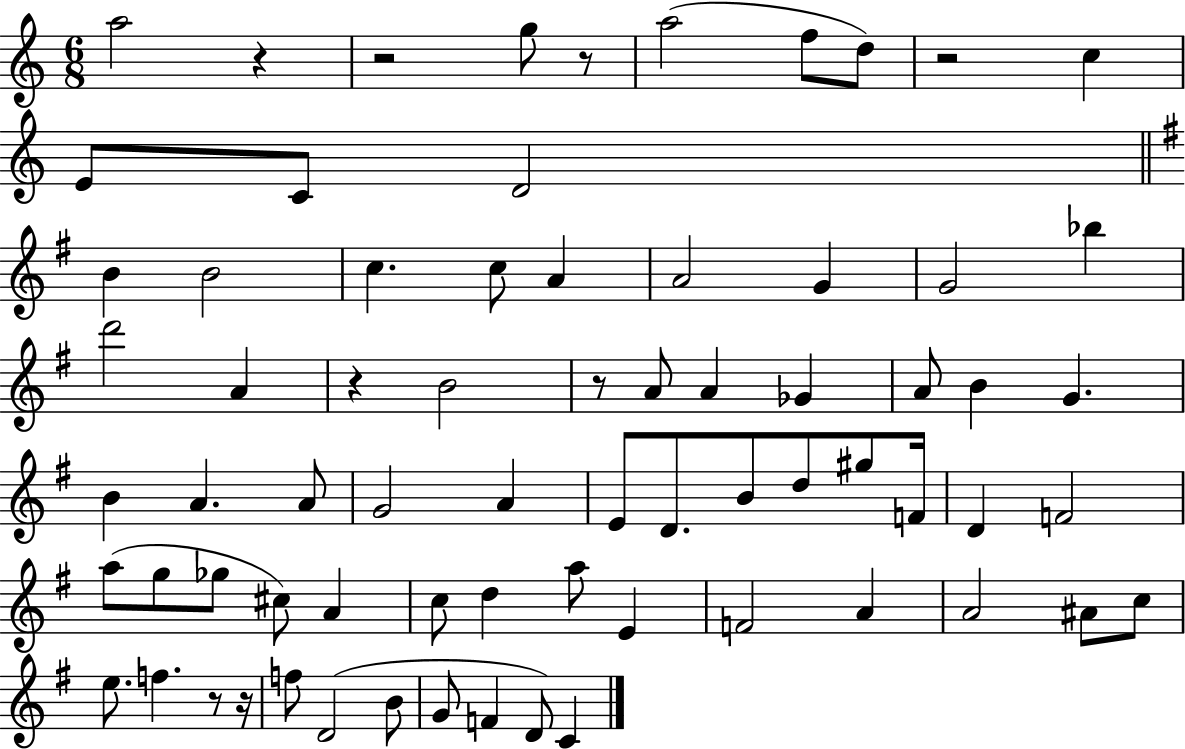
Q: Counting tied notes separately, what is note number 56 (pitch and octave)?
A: F5